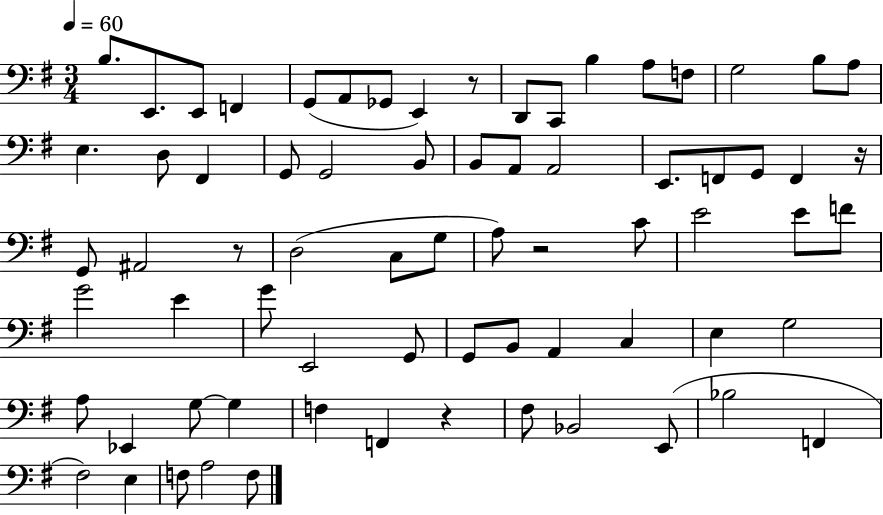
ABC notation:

X:1
T:
M:3/4
L:1/8
Q:1/4=60
K:G clef=bass
B,3/2 E,,3/2 E,, =F,,2 | (G,, A,, _G,, E,,2) z | D,, C,, B,2 A, =F, | G,4 B, A, |
E,3 D, F,,2 | G,, G,,4 B,, | B,, A,, A,,4 | E,,3/2 =F,, G,, =F,,2 z/2 |
G,, ^A,,4 z | (D,4 C, G, | A,) z4 C | E4 E =F |
G4 E2 | G E,,4 G,, | G,, B,, A,,2 C,2 | E,2 G,4 |
A, _E,,2 G,- G,2 | =F,2 =F,,2 z2 | F, _B,,4 (E,, | _B,4 =F,,2 |
F,4) E,2 | =F, A,4 =F, |]